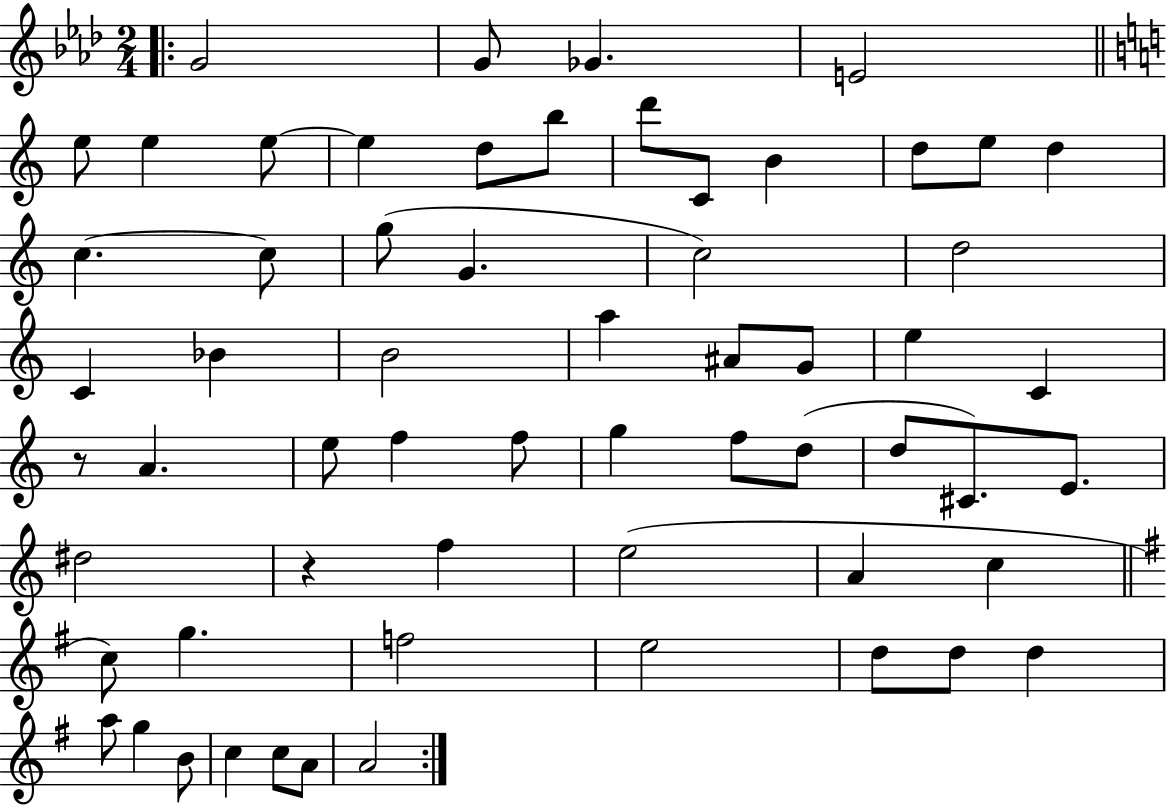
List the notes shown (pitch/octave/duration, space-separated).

G4/h G4/e Gb4/q. E4/h E5/e E5/q E5/e E5/q D5/e B5/e D6/e C4/e B4/q D5/e E5/e D5/q C5/q. C5/e G5/e G4/q. C5/h D5/h C4/q Bb4/q B4/h A5/q A#4/e G4/e E5/q C4/q R/e A4/q. E5/e F5/q F5/e G5/q F5/e D5/e D5/e C#4/e. E4/e. D#5/h R/q F5/q E5/h A4/q C5/q C5/e G5/q. F5/h E5/h D5/e D5/e D5/q A5/e G5/q B4/e C5/q C5/e A4/e A4/h